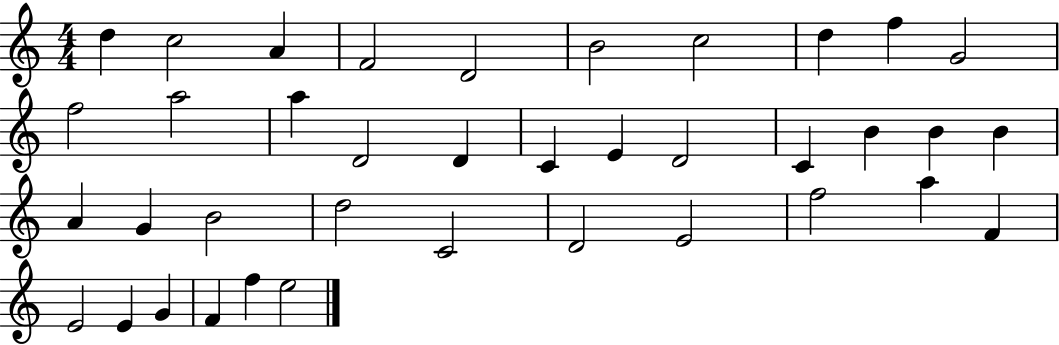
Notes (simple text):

D5/q C5/h A4/q F4/h D4/h B4/h C5/h D5/q F5/q G4/h F5/h A5/h A5/q D4/h D4/q C4/q E4/q D4/h C4/q B4/q B4/q B4/q A4/q G4/q B4/h D5/h C4/h D4/h E4/h F5/h A5/q F4/q E4/h E4/q G4/q F4/q F5/q E5/h